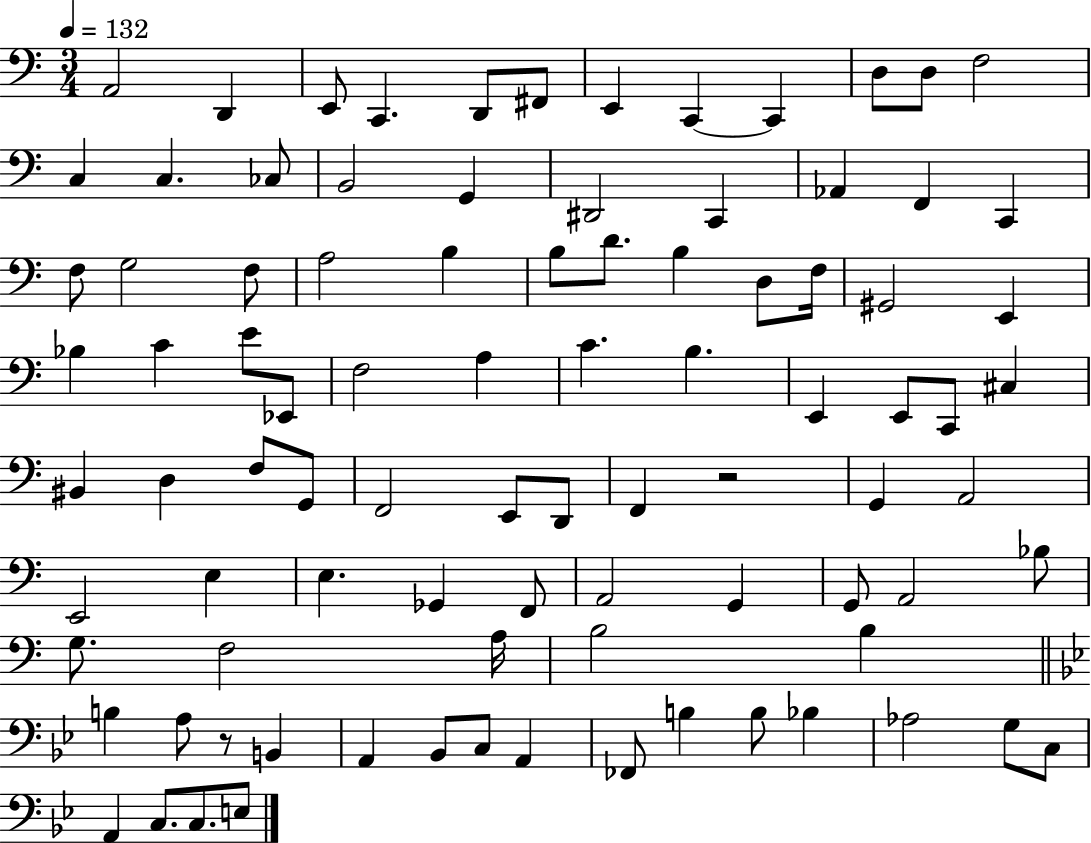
X:1
T:
M:3/4
L:1/8
Q:1/4=132
K:C clef=bass
A,,4 D,,2 | E,, C,,3 D,, ^F,, | E,,2 C,,2- C,,2 | D, D, F,4 |
C,2 C,3 _C, | B,,4 G,,2 | ^D,,4 C,,2 | _A,,2 F,,2 C,,2 |
F, G,4 F, | A,4 B,2 | B, D3/2 B,2 D, F,/2 | ^G,,4 E,,2 |
_B,2 C2 E _E,, | F,4 A,2 | C3 B,3 | E,,2 E,, C,, ^C,2 |
^B,,2 D,2 F, G,, | F,,4 E,, D,, | F,,2 z4 | G,,2 A,,4 |
E,,4 E,2 | E,3 _G,,2 F,, | A,,4 G,,2 | G,, A,,4 _B, |
G,3/2 F,4 A,/2 | B,4 B,2 ||
K:Bb clef=bass
=B,2 A, z =B,,2 | A,,2 B,, C, A,,2 | _F,, =B,2 =B, _B,2 | _A,4 G, C, |
A,,2 C,3/2 C,3/2 =E, |]